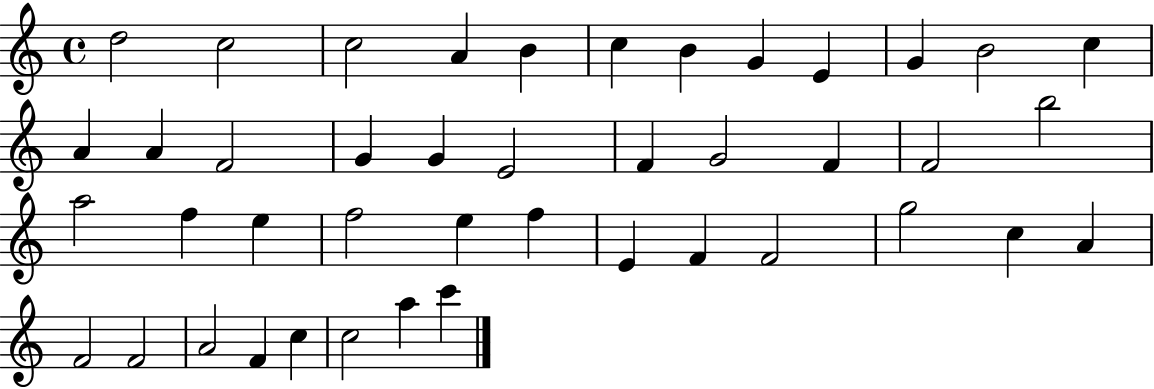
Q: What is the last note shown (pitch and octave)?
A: C6